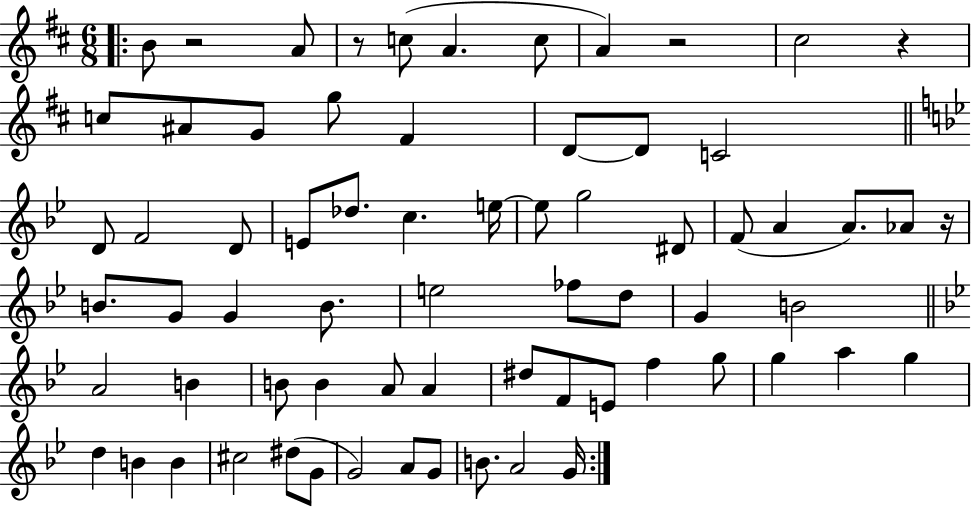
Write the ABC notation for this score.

X:1
T:
M:6/8
L:1/8
K:D
|: B z4 A | z (=c A3 =c | A2) z4 | c4 z2 |
=c ^A G g F2 | D- D =C4 ||
K:Gm
D F4 D | =E _d3/2 c3 =e/2- | =e g4 ^D | (F A2 A3/2) _A z/2 |
=B3/2 G G2 =B3/2 | =e4 _f d | G2 =B4 ||
K:Bb
A4 =B2 | =B =B2 A A2 | ^d F =E f2 g | g2 a2 g2 |
d2 =B2 =B2 | ^c4 (^d G | G4) A G | =B3/2 A4 G/2 :|